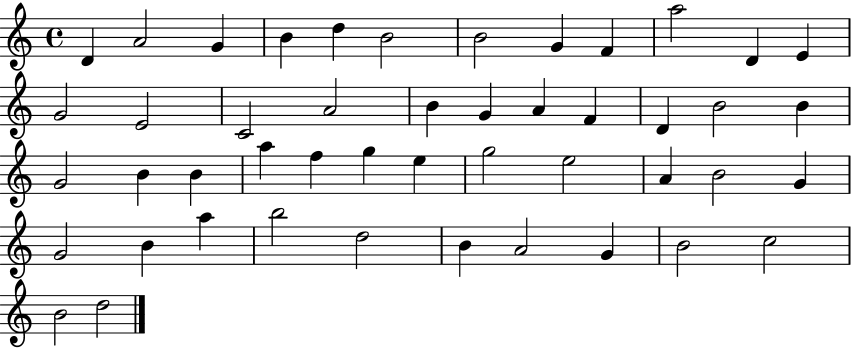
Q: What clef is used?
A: treble